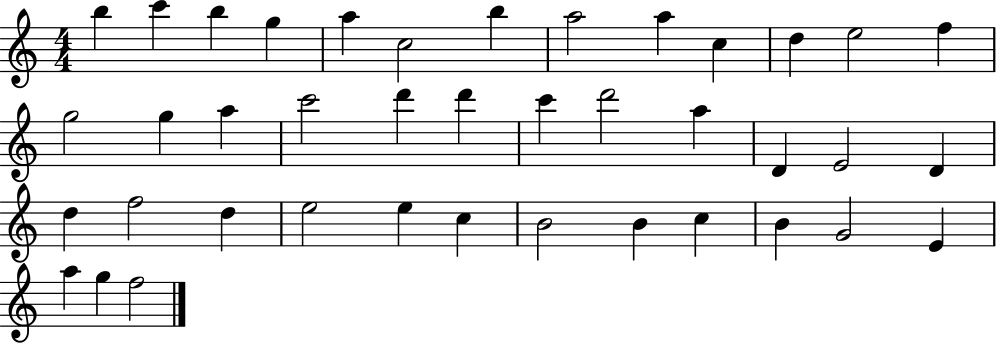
X:1
T:
M:4/4
L:1/8
K:C
b2 c'2 b2 g2 | a2 c4 b2 | a4 a2 c2 | d2 e4 f2 |
g4 g2 a2 | c'4 d'2 d'2 | c'2 d'4 a2 | D2 E4 D2 |
d2 f4 d2 | e4 e2 c2 | B4 B2 c2 | B2 G4 E2 |
a2 g2 f4 |]